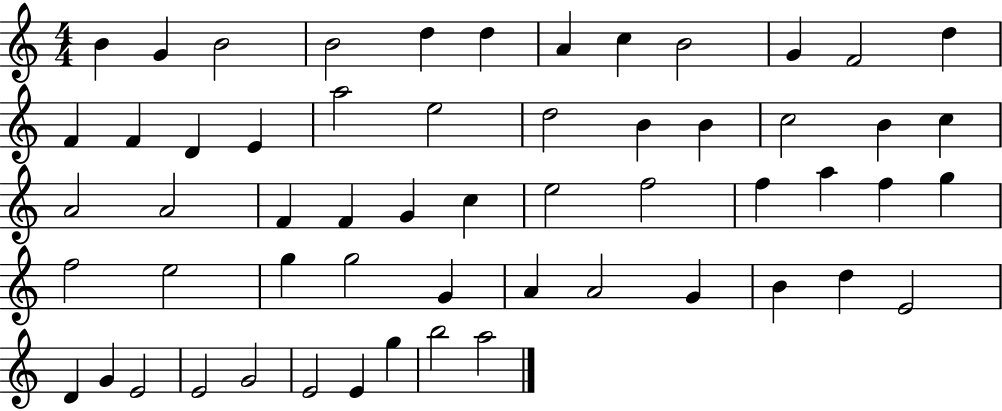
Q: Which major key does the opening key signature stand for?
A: C major